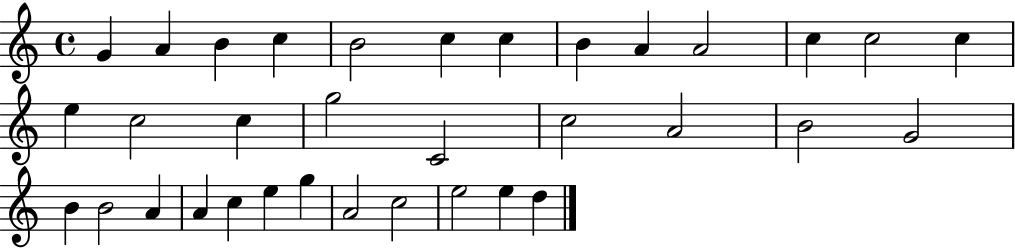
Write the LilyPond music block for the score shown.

{
  \clef treble
  \time 4/4
  \defaultTimeSignature
  \key c \major
  g'4 a'4 b'4 c''4 | b'2 c''4 c''4 | b'4 a'4 a'2 | c''4 c''2 c''4 | \break e''4 c''2 c''4 | g''2 c'2 | c''2 a'2 | b'2 g'2 | \break b'4 b'2 a'4 | a'4 c''4 e''4 g''4 | a'2 c''2 | e''2 e''4 d''4 | \break \bar "|."
}